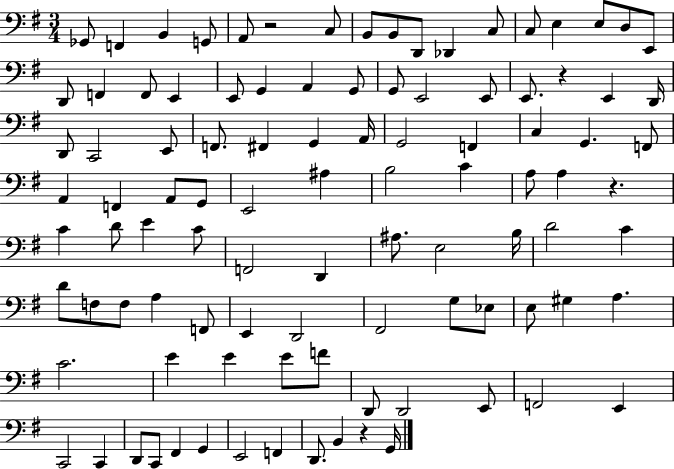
{
  \clef bass
  \numericTimeSignature
  \time 3/4
  \key g \major
  ges,8 f,4 b,4 g,8 | a,8 r2 c8 | b,8 b,8 d,8 des,4 c8 | c8 e4 e8 d8 e,8 | \break d,8 f,4 f,8 e,4 | e,8 g,4 a,4 g,8 | g,8 e,2 e,8 | e,8. r4 e,4 d,16 | \break d,8 c,2 e,8 | f,8. fis,4 g,4 a,16 | g,2 f,4 | c4 g,4. f,8 | \break a,4 f,4 a,8 g,8 | e,2 ais4 | b2 c'4 | a8 a4 r4. | \break c'4 d'8 e'4 c'8 | f,2 d,4 | ais8. e2 b16 | d'2 c'4 | \break d'8 f8 f8 a4 f,8 | e,4 d,2 | fis,2 g8 ees8 | e8 gis4 a4. | \break c'2. | e'4 e'4 e'8 f'8 | d,8 d,2 e,8 | f,2 e,4 | \break c,2 c,4 | d,8 c,8 fis,4 g,4 | e,2 f,4 | d,8. b,4 r4 g,16 | \break \bar "|."
}